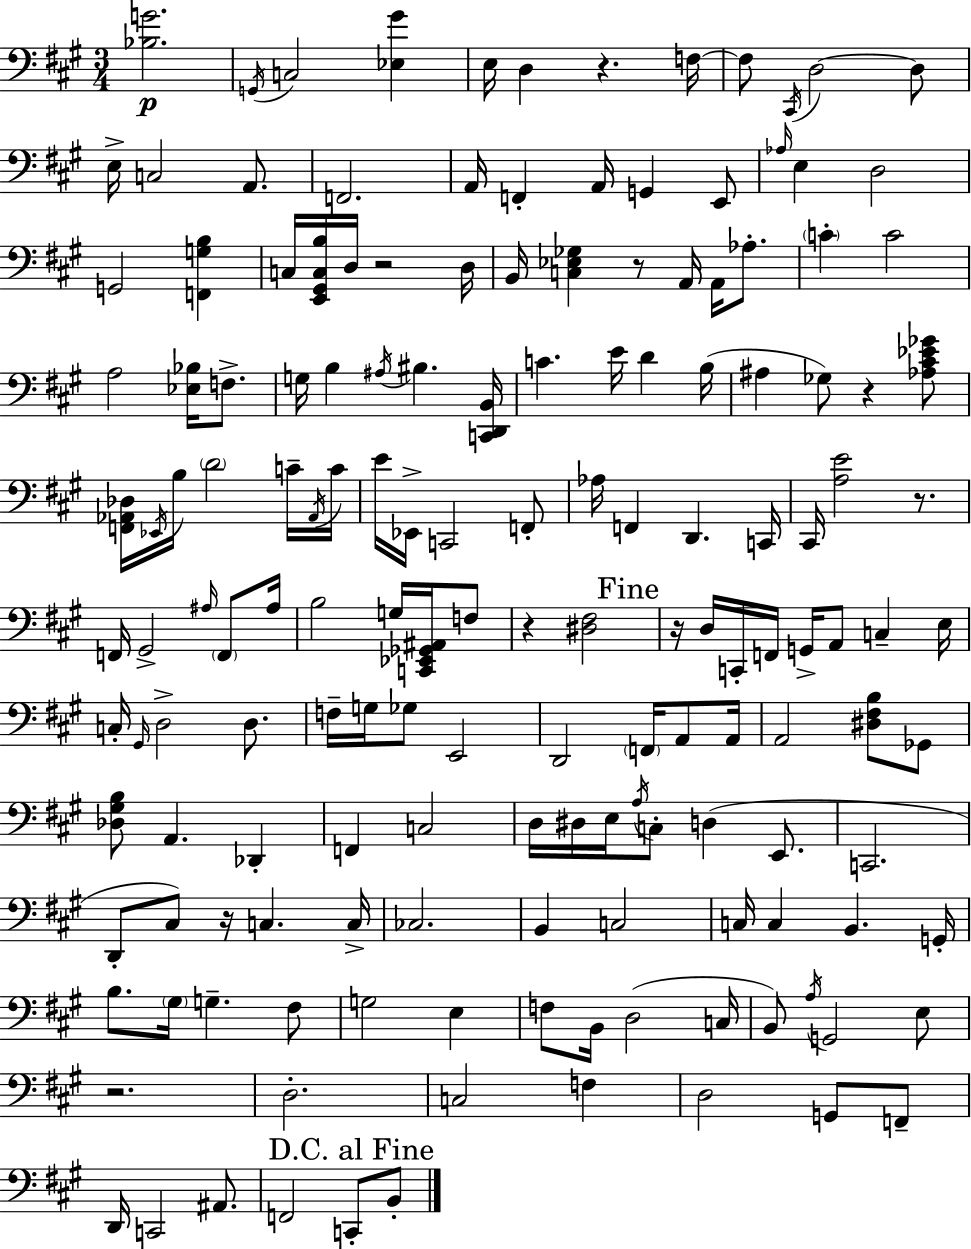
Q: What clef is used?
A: bass